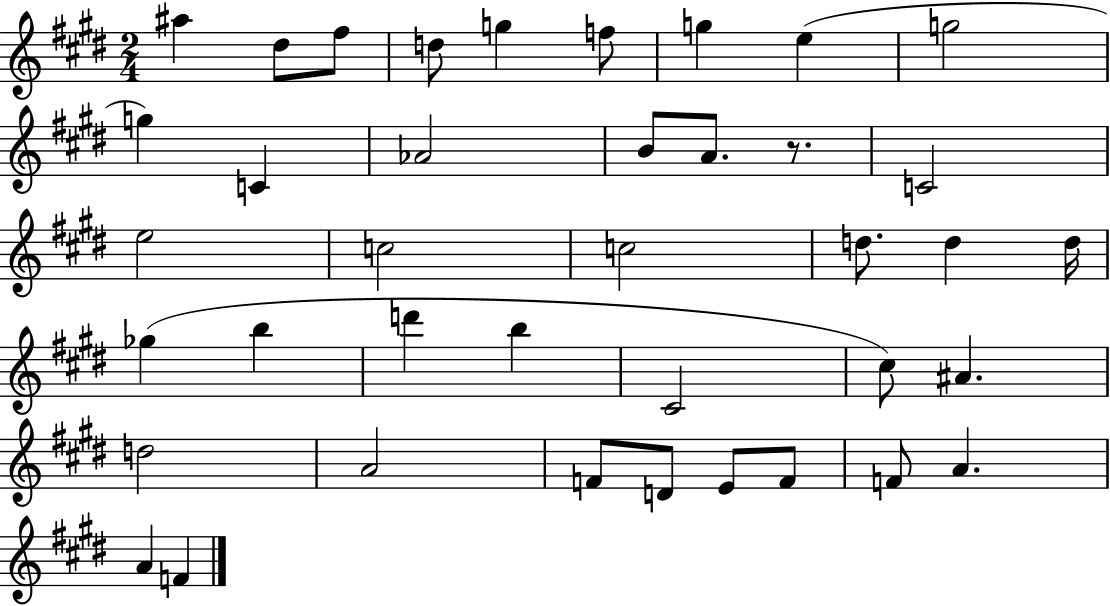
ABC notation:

X:1
T:
M:2/4
L:1/8
K:E
^a2 d f | =d =g2 =f | =g2 (e2 | =g4 |
=g2) =C2 | _A4 | B A3/2 z3/2 | =C4 |
e4 | =c4 | =c4 | =d3/2 =d2 =d/2 |
(_g2 b2 | =d'2 b2 | C4 | c) ^A3 |
=d4 | A4 | =F =D E =F | =F A3 |
A2 =F2 |]